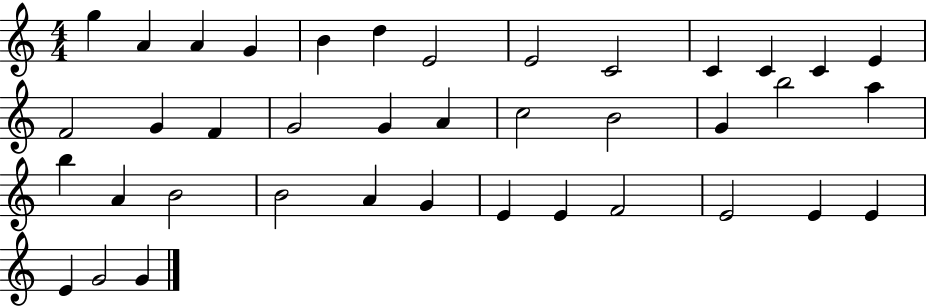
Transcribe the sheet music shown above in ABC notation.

X:1
T:
M:4/4
L:1/8
K:C
g2 A2 A2 G2 | B2 d2 E4 | E4 C4 | C2 C2 C2 E2 |
F4 G2 F2 | G4 G2 A2 | c4 B4 | G2 b4 a2 |
b2 A2 B4 | B4 A2 G2 | E2 E2 F4 | E4 E2 E2 |
E2 G4 G2 |]